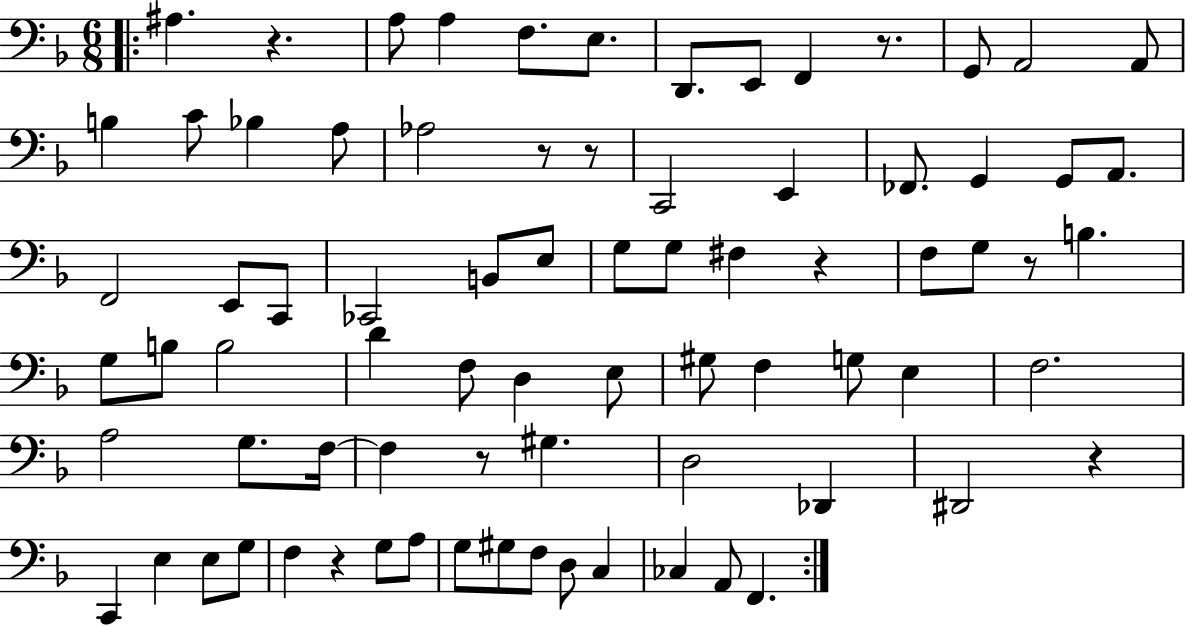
A#3/q. R/q. A3/e A3/q F3/e. E3/e. D2/e. E2/e F2/q R/e. G2/e A2/h A2/e B3/q C4/e Bb3/q A3/e Ab3/h R/e R/e C2/h E2/q Fb2/e. G2/q G2/e A2/e. F2/h E2/e C2/e Cb2/h B2/e E3/e G3/e G3/e F#3/q R/q F3/e G3/e R/e B3/q. G3/e B3/e B3/h D4/q F3/e D3/q E3/e G#3/e F3/q G3/e E3/q F3/h. A3/h G3/e. F3/s F3/q R/e G#3/q. D3/h Db2/q D#2/h R/q C2/q E3/q E3/e G3/e F3/q R/q G3/e A3/e G3/e G#3/e F3/e D3/e C3/q Cb3/q A2/e F2/q.